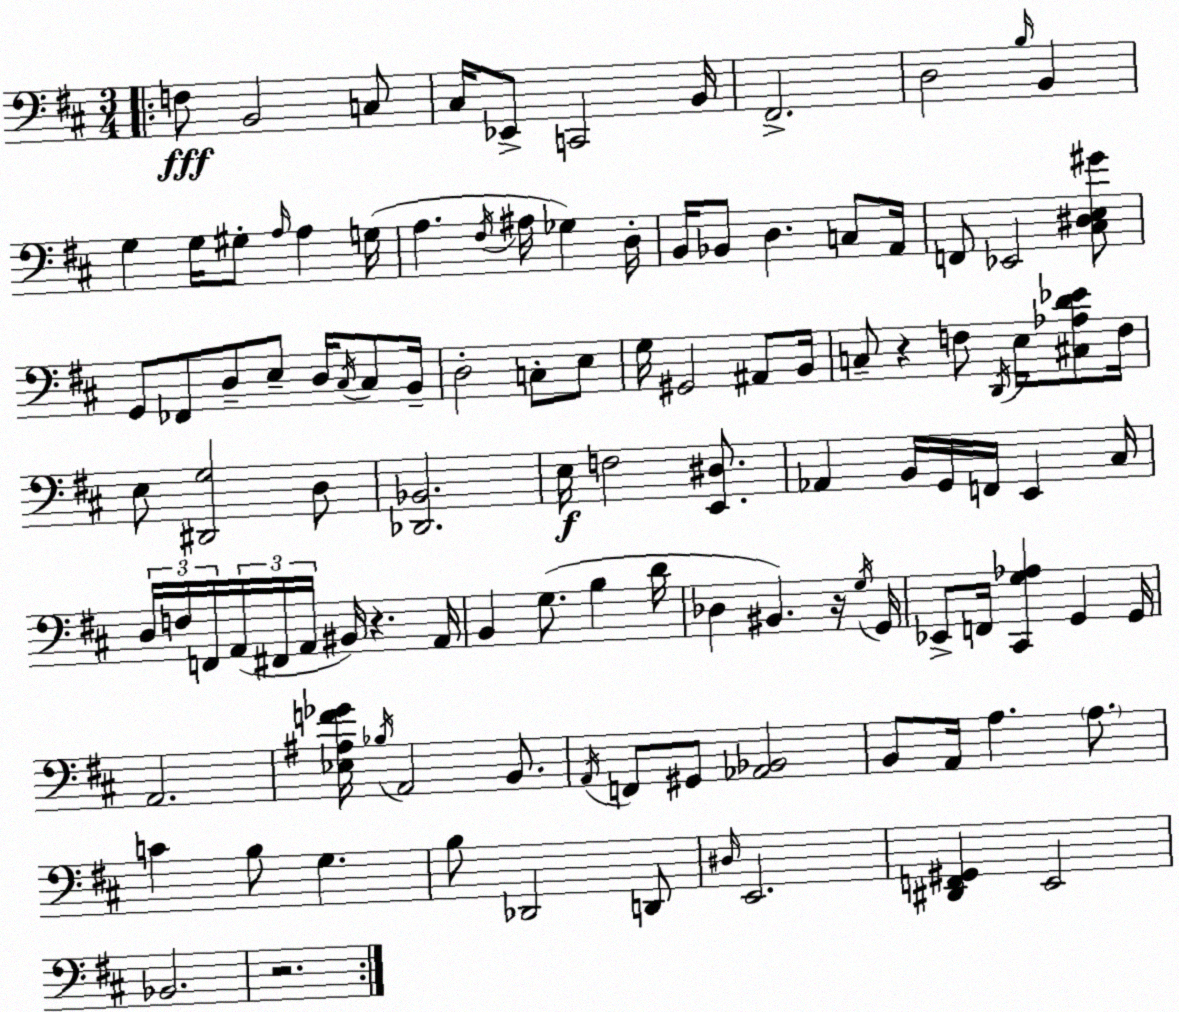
X:1
T:
M:3/4
L:1/8
K:D clef=bass
|: !fff!=F, B,,4 =C, | C,/2 !accent!_E,, =C,,4 B,,/2 | !accent!F,,6 | D,4 {B,/2} B,,2 |
G,2 G,/2 .^G, {A,/2} A,2 (=G,/2 | A,3 {/F,/2} ^A,/2 _G,2) .D,/2 | B,,/2 _B,, D,3 =C, A,,/2 | =F,, _E,,4 [C,^D,=E,^G] |
G,, _F,, !tenuto!D, !tenuto!E, D,/2 {/C,/2} C, !tenuto!B,,/2 | .D,4 .=C, E, | G,/2 ^G,,4 ^A,, B,,/2 | !tenuto!=C, z2 =F, {/D,,/2} E,/2 [^C,_A,D_E] =F,/2 |
E, [^D,,G,]4 =D, | [_D,,_B,,]6 | !f!E,/2 =F,4 [E,,^D,]3/2 | _A,,2 B,,/2 G,,/2 =F,,/2 E,,2 C,/2 |
(3D,/2 =F,/2 =F,,/2 (3(A,,/2 ^F,,/2 A,,/2 ^B,,/2) z3 A,,/2 | B,,2 (G,3/2 B,2 D/2 | _D,2 ^B,,3) z/2 {/G,/2} G,,/2 | !accent!_E,, =F,,/2 [C,,G,_A,]2 G,,2 G,,/2 |
A,,6 | [_E,^A,=F_G]/2 {/_B,/2} =A,,4 =B,,3/2 | {/A,,/2} =F,, ^G,, [_A,,_B,,]4 | B,, A,,/2 A,3 A,3/2 |
=C2 B, G,3 | B, _D,,4 =D,, | {^D,/2} E,,6 | [^D,,=F,,^G,,]2 E,,4 |
_B,,6 | z6 :|